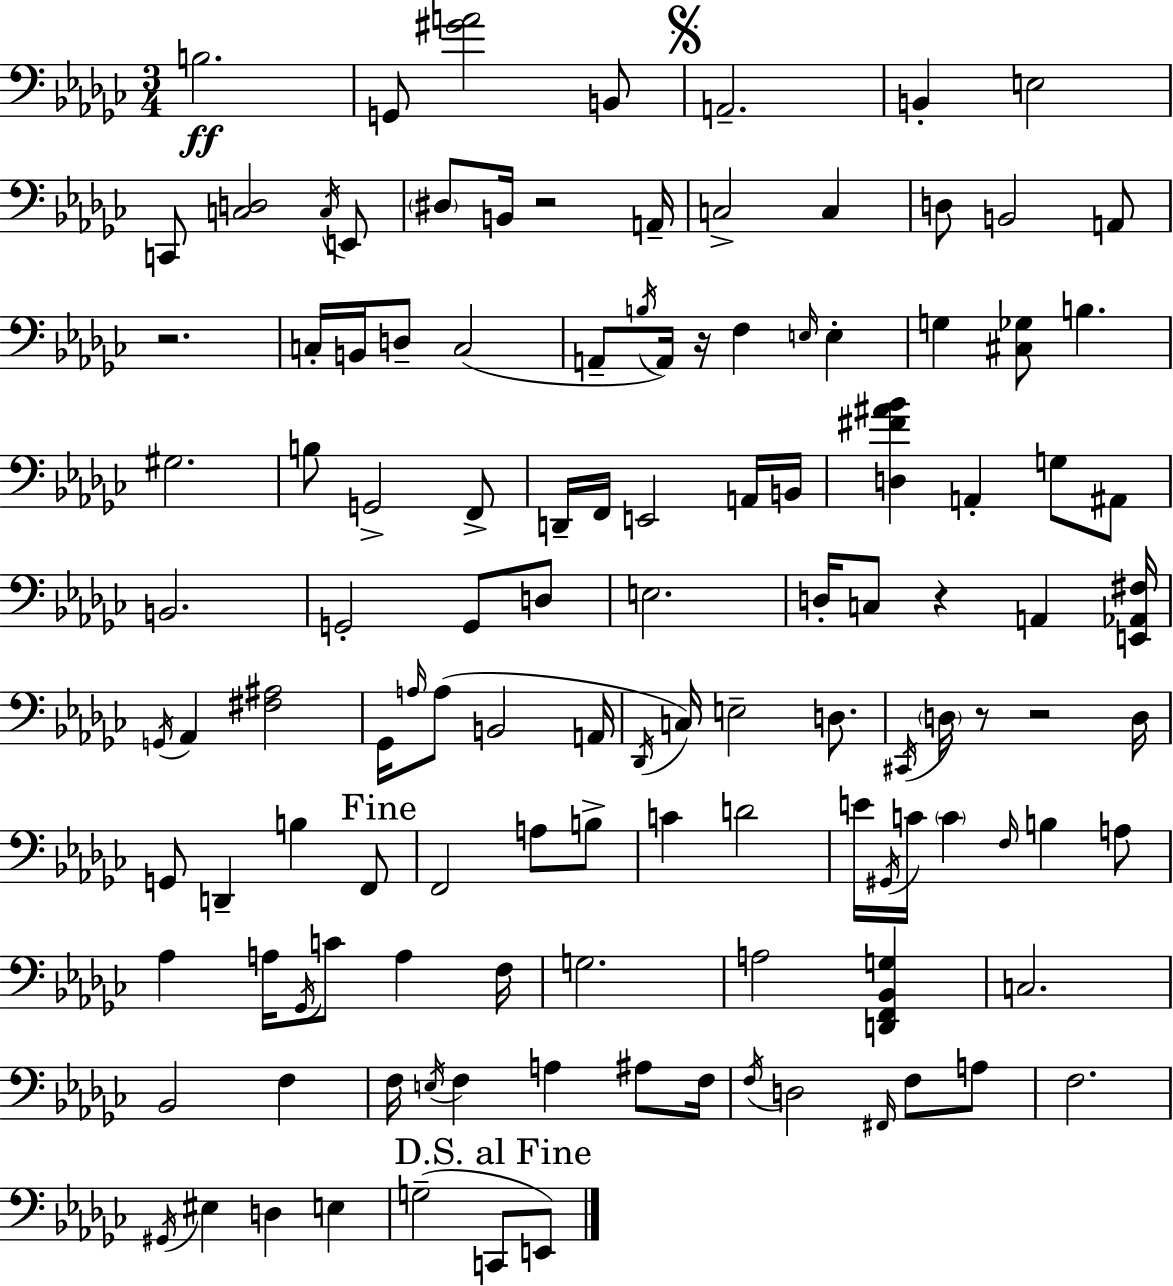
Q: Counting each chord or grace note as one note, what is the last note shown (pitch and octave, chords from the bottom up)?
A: E2